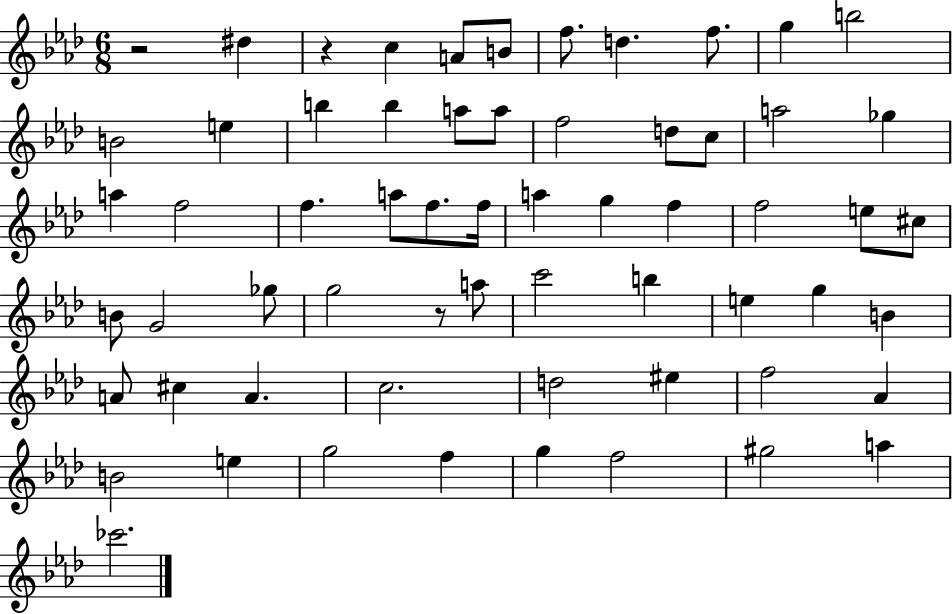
X:1
T:
M:6/8
L:1/8
K:Ab
z4 ^d2 | z2 c2 =A =B | f3/2 =d3 f3/2 | g2 =b4 |
=B4 =e2 | =b2 =b2 =a =a | f4 =d c | =a4 _g2 |
=a2 f4 | f3 =a f3/2 f/2 | =a2 g2 f2 | f4 =e ^c |
=B G4 _g | g4 z =a | c'4 =b2 | =e2 g2 =B2 |
=A ^c2 =A3 | c6 | =d4 ^e2 | f4 A2 |
=B4 =e2 | g4 f2 | g2 f4 | ^g4 =a2 |
_c'6 |]